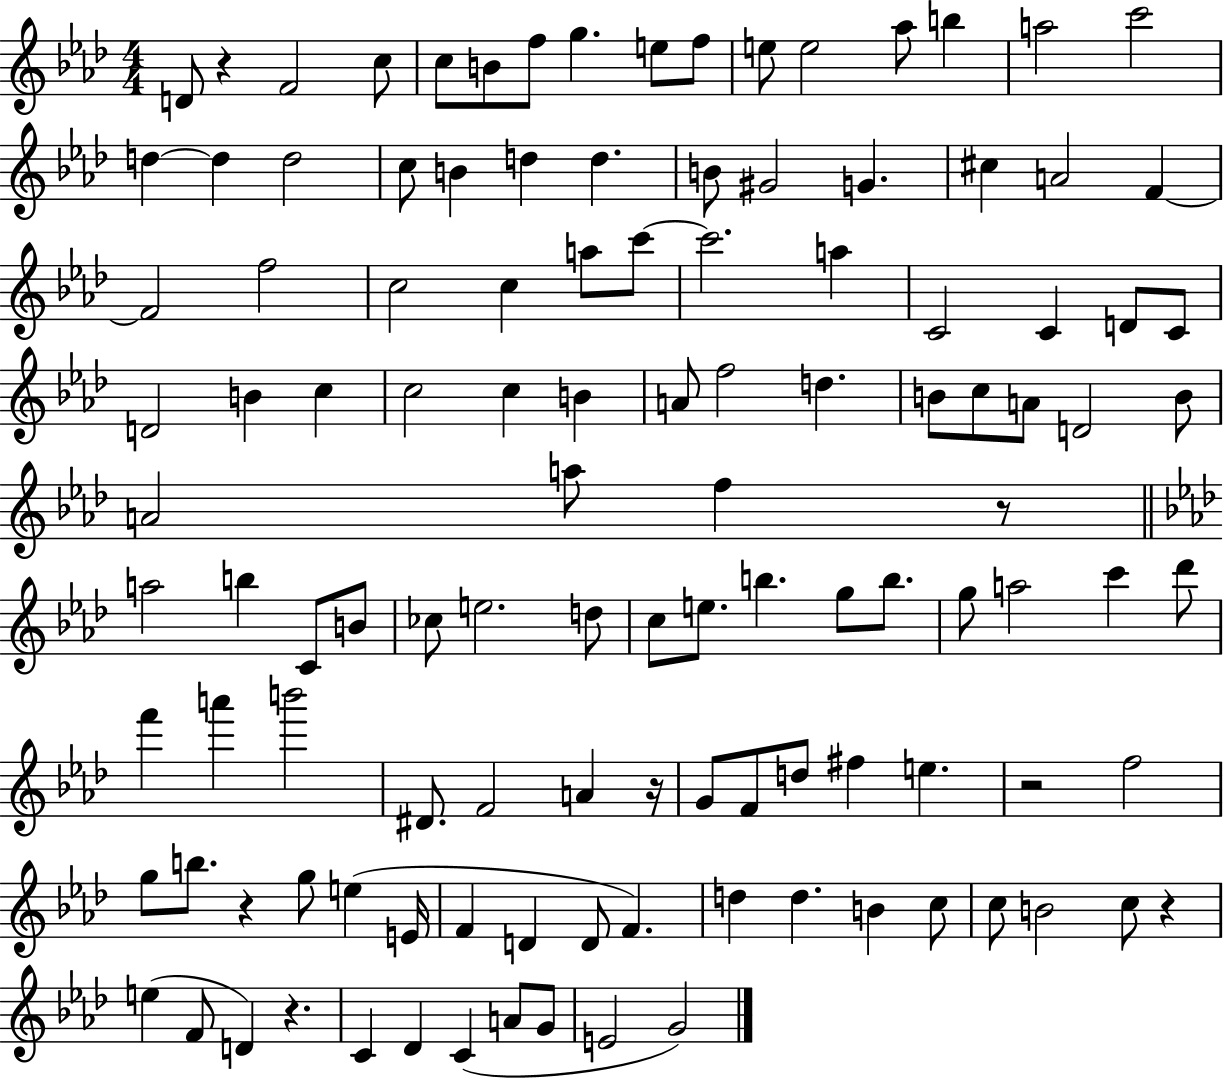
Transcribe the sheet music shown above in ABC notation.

X:1
T:
M:4/4
L:1/8
K:Ab
=D z2 F4 c | c =B f g3 =e f | =e =e4 a =b2 | =a4 c'4 |
=d2- =d2 =d4 | c =B2 =d2 =d3 | =B ^G4 =G3 | ^c2 =A4 F2- |
F4 f4 | c4 c2 =a c'- | c'6 =a2 | C4 C2 =D C |
=D4 =B2 c2 | c4 c2 =B2 | =A f4 =d3 | =B c =A =D4 =B |
=A4 =a f2 z ||
K:Ab
=a4 =b2 C =B | _c =e6 =d | c =e3/2 =b3 g =b3/2 | g =a4 c'2 d' |
f'2 =a'2 =b'4 | ^D3/2 F4 =A2 z/2 | G F =d ^f2 =e3 | z4 f4 |
g =b3/2 z2 g (=e2 =E/2 | F2 =D2 =D F3) | =d2 =d3 =B2 c | c =B4 c z2 |
(=e2 F =D2) z3 | C2 D2 (C2 =A G | =E4 G4) |]